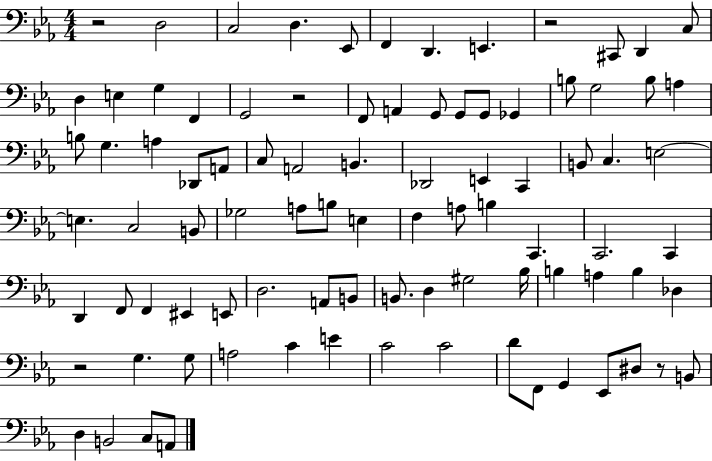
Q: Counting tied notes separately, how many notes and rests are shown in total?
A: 90